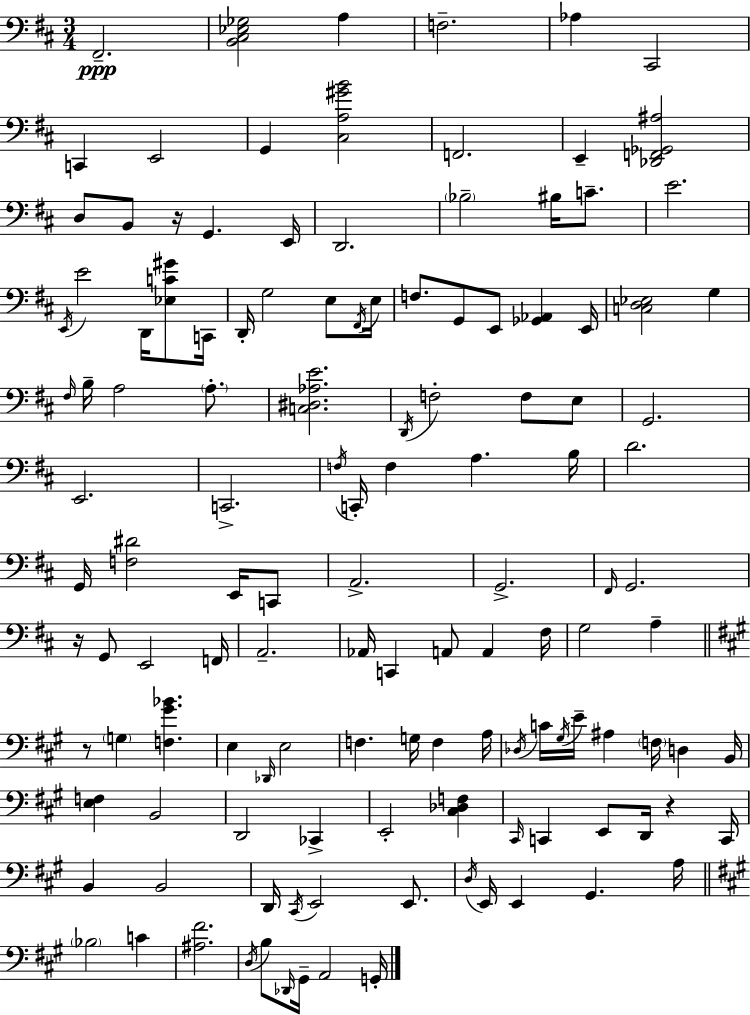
F#2/h. [B2,C#3,Eb3,Gb3]/h A3/q F3/h. Ab3/q C#2/h C2/q E2/h G2/q [C#3,A3,G#4,B4]/h F2/h. E2/q [Db2,F2,Gb2,A#3]/h D3/e B2/e R/s G2/q. E2/s D2/h. Bb3/h B#3/s C4/e. E4/h. {E2/s} E4/h D2/s [Eb3,C4,G#4]/e C2/s D2/s G3/h E3/e {F#2/s} E3/s F3/e. G2/e E2/e [Gb2,Ab2]/q E2/s [C3,D3,Eb3]/h G3/q {F#3/s} B3/s A3/h A3/e. [C3,D#3,Ab3,E4]/h. {D2/s} F3/h F3/e E3/e G2/h. E2/h. C2/h. {F3/s} C2/s F3/q A3/q. B3/s D4/h. G2/s [F3,D#4]/h E2/s C2/e A2/h. G2/h. {F#2/s} G2/h. R/s G2/e E2/h F2/s A2/h. Ab2/s C2/q A2/e A2/q F#3/s G3/h A3/q R/e G3/q [F3,G#4,Bb4]/q. E3/q {Db2/s} E3/h F3/q. G3/s F3/q A3/s {Db3/s} C4/s {G#3/s} E4/s A#3/q F3/s D3/q B2/s [E3,F3]/q B2/h D2/h Cb2/q E2/h [C#3,Db3,F3]/q {C#2/s} C2/q E2/e D2/s R/q C2/s B2/q B2/h D2/s {C#2/s} E2/h E2/e. {D3/s} E2/s E2/q G#2/q. A3/s Bb3/h C4/q [A#3,F#4]/h. {D3/s} B3/e {Db2/s} G#2/s A2/h G2/s